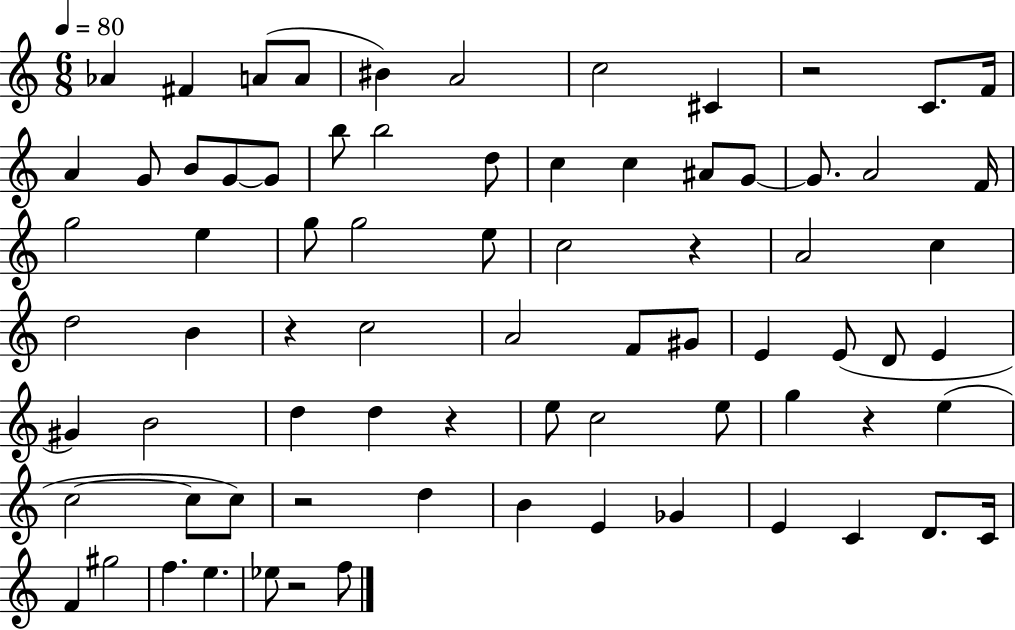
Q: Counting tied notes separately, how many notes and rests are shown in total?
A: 76